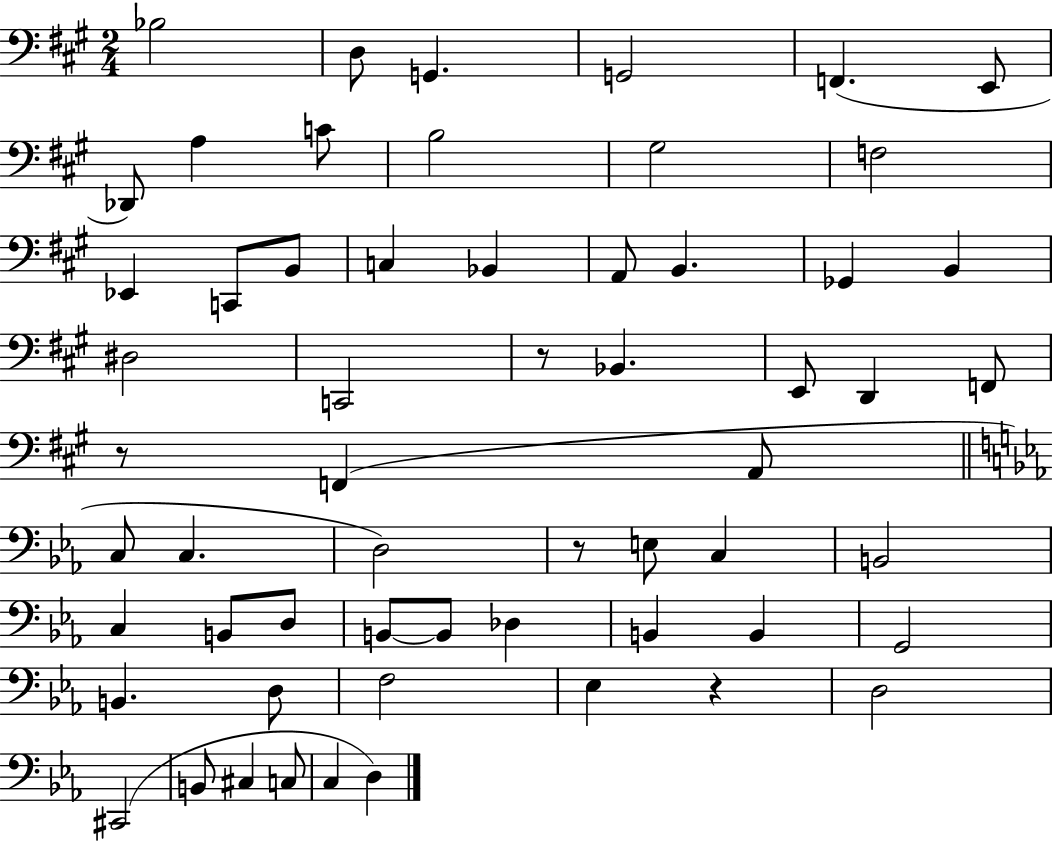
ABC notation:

X:1
T:
M:2/4
L:1/8
K:A clef=bass
_B,4 | D, =G,,3 | =G,,4 | (=F,,3 E,, |
_D,,) A,2 =C | B,4 | G,4 | =F,4 |
_E,,2 =C,, B,, | =C,2 _B,,2 | A,, B,,3 | _G,,2 B,,2 |
^D,4 | =C,,4 | z _B,,3 | E,, D,,2 =F,, |
z (=F,,2 A,, ||
K:Eb clef=bass
C, C,3 | D,4) | z =E, C,2 | =B,,4 |
C,2 =B,, D, | =B,,- =B,, _D,2 | =B,,2 =B,,2 | G,,4 |
=B,,3 D, | F,4 | E,2 z2 | D,4 |
(^C,,4 | =B,, ^C,2 =C, | C,2 D,2) |]